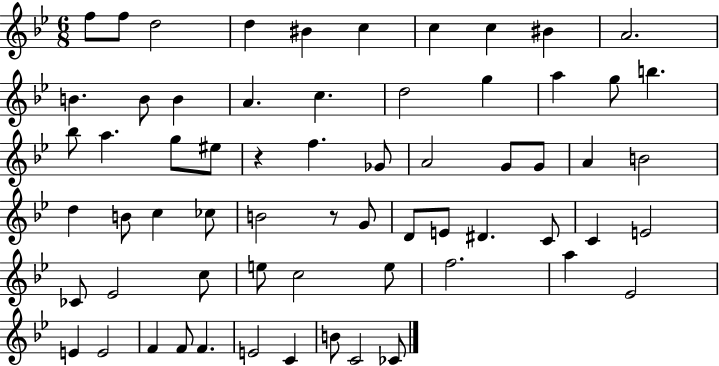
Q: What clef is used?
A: treble